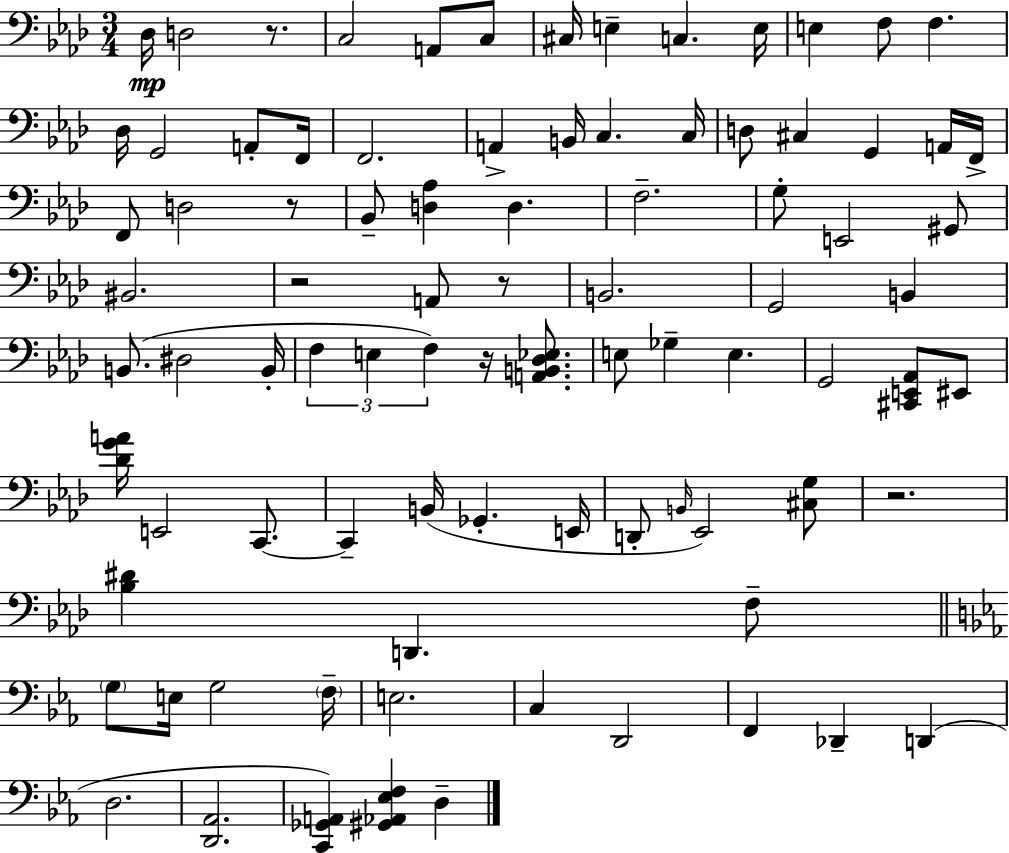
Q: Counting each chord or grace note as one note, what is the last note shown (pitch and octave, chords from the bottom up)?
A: D3